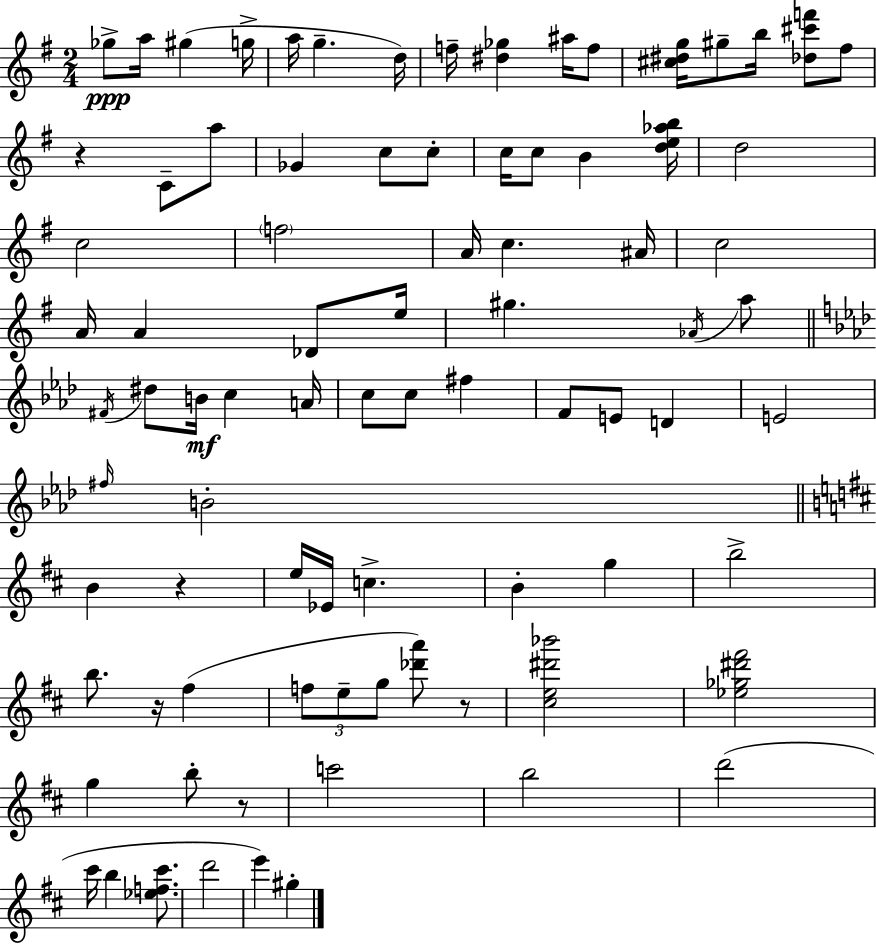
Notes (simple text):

Gb5/e A5/s G#5/q G5/s A5/s G5/q. D5/s F5/s [D#5,Gb5]/q A#5/s F5/e [C#5,D#5,G5]/s G#5/e B5/s [Db5,C#6,F6]/e F#5/e R/q C4/e A5/e Gb4/q C5/e C5/e C5/s C5/e B4/q [D5,E5,Ab5,B5]/s D5/h C5/h F5/h A4/s C5/q. A#4/s C5/h A4/s A4/q Db4/e E5/s G#5/q. {Ab4/s} A5/e {F#4/s} D#5/e B4/s C5/q A4/s C5/e C5/e F#5/q F4/e E4/e D4/q E4/h {F#5/s} B4/h B4/q R/q E5/s Eb4/s C5/q. B4/q G5/q B5/h B5/e. R/s F#5/q 3(F5/e E5/e G5/e) [Db6,A6]/e R/e [C#5,E5,D#6,Bb6]/h [Eb5,Gb5,D#6,F#6]/h G5/q B5/e R/e C6/h B5/h D6/h C#6/s B5/q [Eb5,F5,C#6]/e. D6/h E6/q G#5/q